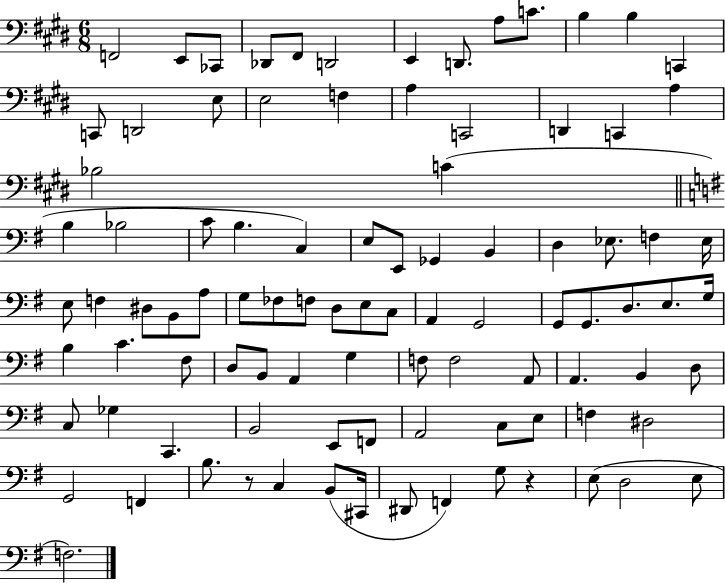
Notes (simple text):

F2/h E2/e Cb2/e Db2/e F#2/e D2/h E2/q D2/e. A3/e C4/e. B3/q B3/q C2/q C2/e D2/h E3/e E3/h F3/q A3/q C2/h D2/q C2/q A3/q Bb3/h C4/q B3/q Bb3/h C4/e B3/q. C3/q E3/e E2/e Gb2/q B2/q D3/q Eb3/e. F3/q Eb3/s E3/e F3/q D#3/e B2/e A3/e G3/e Fb3/e F3/e D3/e E3/e C3/e A2/q G2/h G2/e G2/e. D3/e. E3/e. G3/s B3/q C4/q. F#3/e D3/e B2/e A2/q G3/q F3/e F3/h A2/e A2/q. B2/q D3/e C3/e Gb3/q C2/q. B2/h E2/e F2/e A2/h C3/e E3/e F3/q D#3/h G2/h F2/q B3/e. R/e C3/q B2/e C#2/s D#2/e F2/q G3/e R/q E3/e D3/h E3/e F3/h.